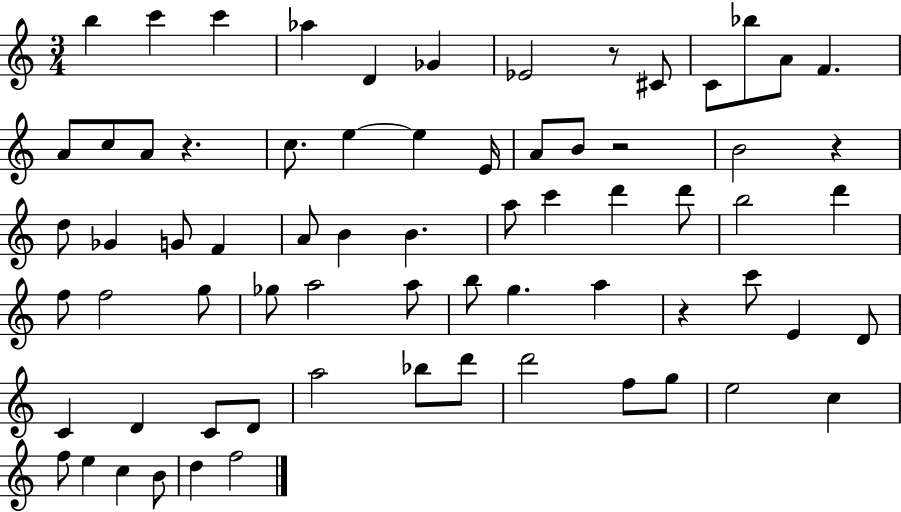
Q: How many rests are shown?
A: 5